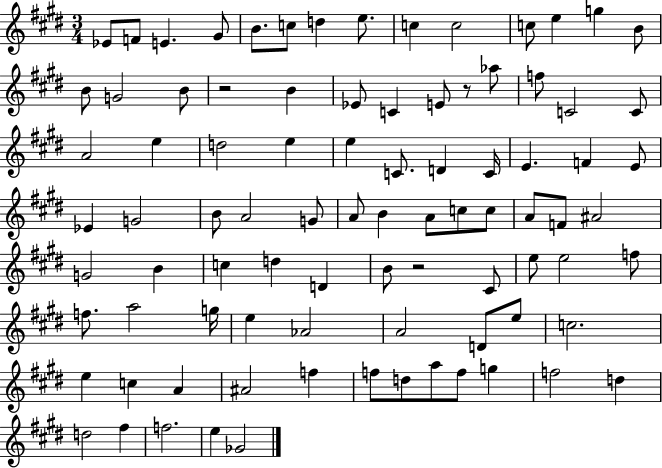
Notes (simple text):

Eb4/e F4/e E4/q. G#4/e B4/e. C5/e D5/q E5/e. C5/q C5/h C5/e E5/q G5/q B4/e B4/e G4/h B4/e R/h B4/q Eb4/e C4/q E4/e R/e Ab5/e F5/e C4/h C4/e A4/h E5/q D5/h E5/q E5/q C4/e. D4/q C4/s E4/q. F4/q E4/e Eb4/q G4/h B4/e A4/h G4/e A4/e B4/q A4/e C5/e C5/e A4/e F4/e A#4/h G4/h B4/q C5/q D5/q D4/q B4/e R/h C#4/e E5/e E5/h F5/e F5/e. A5/h G5/s E5/q Ab4/h A4/h D4/e E5/e C5/h. E5/q C5/q A4/q A#4/h F5/q F5/e D5/e A5/e F5/e G5/q F5/h D5/q D5/h F#5/q F5/h. E5/q Gb4/h